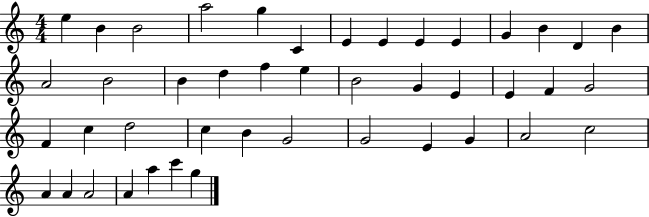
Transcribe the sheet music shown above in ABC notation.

X:1
T:
M:4/4
L:1/8
K:C
e2 B2 B4 | a4 g2 C2 | E2 E2 E2 E2 | G2 B2 D2 B2 |
A4 B4 | B2 d2 f2 e2 | B4 G2 E2 | E2 F2 G4 |
F2 c2 d4 | c2 B2 G4 | G4 E2 G2 | A4 c4 |
A2 A2 A4 | A2 a2 c'2 g2 |]